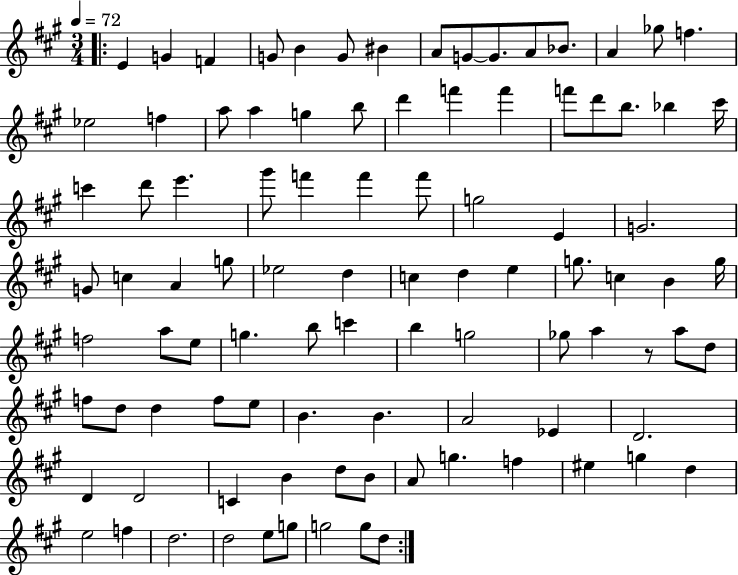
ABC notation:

X:1
T:
M:3/4
L:1/8
Q:1/4=72
K:A
|: E2 =G2 =F2 | =G B2 =G ^B2 | A =G- =G3/2 A _B3/2 | A2 _g =f3 |
_e4 =f2 | a a2 =g2 b | d'2 =f'2 =f'2 | =f' d' b3/2 _b2 c'/2 |
=c'2 d' e'3 | g' =f'2 =f'2 =f' | =g4 E2 | =G6 |
=G =c2 A2 =g | _e4 d2 | =c2 d2 e2 | =g3/2 =c2 B2 =g/2 |
=f4 a e | =g3 b =c'2 | b2 =g4 | _g a2 z a d |
=f d d2 =f e | B3 B3 | A4 _E2 | D6 |
D2 D4 | =C2 B2 d B | A =g3 =f2 | ^e2 =g2 d2 |
e4 =f2 | d6 | d4 e =g | =g4 =g d :|